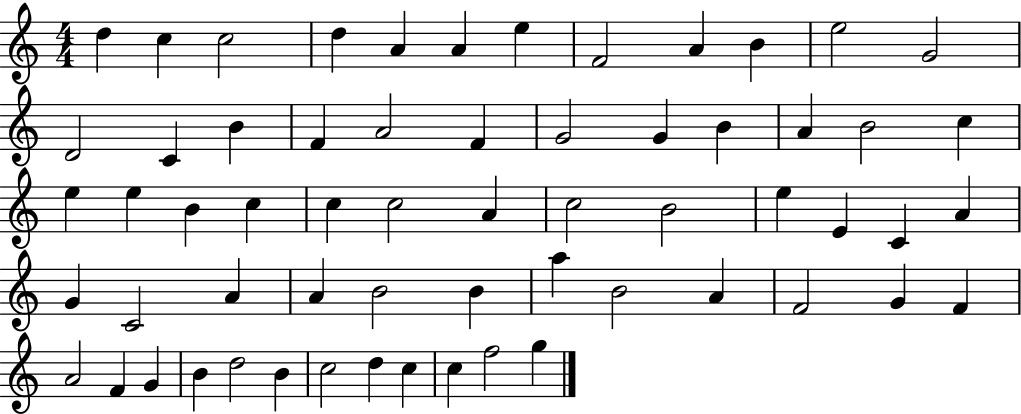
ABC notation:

X:1
T:
M:4/4
L:1/8
K:C
d2 c2 c4 | d2 A2 A2 e2 | F4 A2 B2 | e4 G4 |
D4 C2 B2 | F2 A4 F2 | G4 G2 B2 | A2 B4 c2 |
e2 e2 B2 c2 | c2 c4 A2 | c4 B4 | e2 E2 C2 A2 |
G2 C4 A2 | A2 B4 B2 | a2 B4 A2 | F4 G2 F2 |
A4 F2 G2 | B2 d4 B2 | c4 d2 c2 | c2 f4 g2 |]